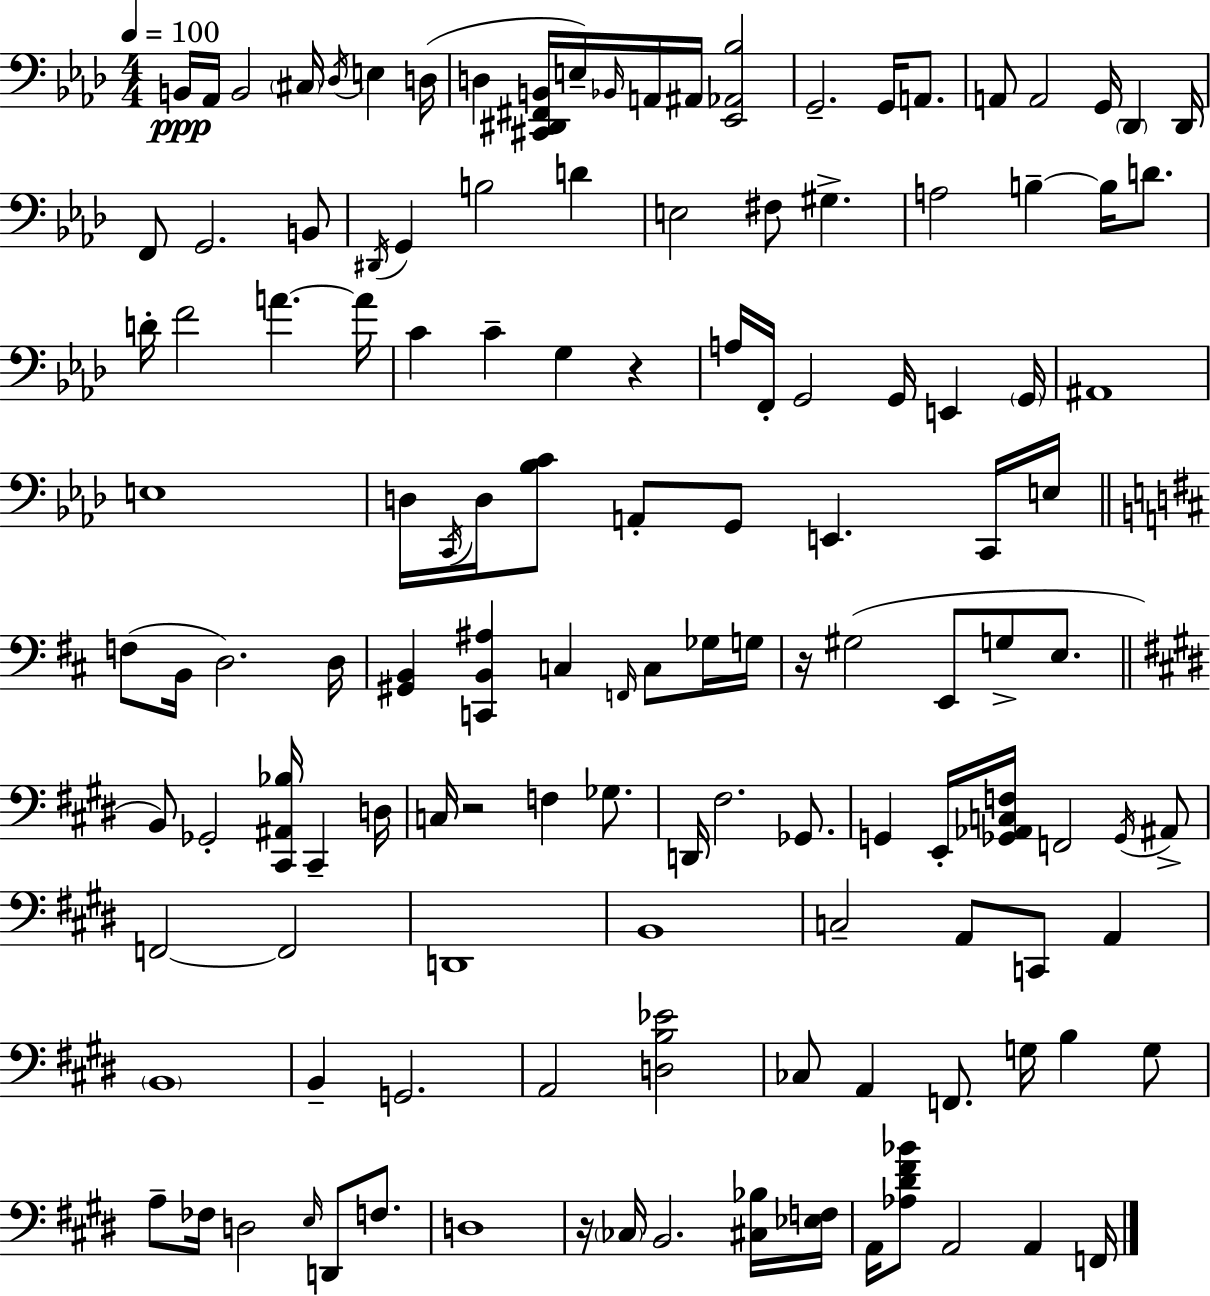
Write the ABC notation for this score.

X:1
T:
M:4/4
L:1/8
Q:1/4=100
K:Ab clef=bass
!ppp!=B,,/2 A,,/2 =B,,4 ^C,/2 {/D,/2} =E,2 (=D,/2 | =D,2 [^C,,^D,,^F,,=B,,]/2 !tenuto!=E,/2) {_B,,/2} =A,,/2 ^A,,/2 [_E,,_A,,_B,]4 | !tenuto!G,,6 G,,/2 =A,,3/2 | =A,, =A,,4 G,,/2 D,,2 D,,/2 |
F,, G,,6 =B,, | {/^D,,/2} G,,2 =B,4 =D2 | =E,4 ^F, !accent!^G,3 | =A,4 !tenuto!=B,2- =B,/2 =D3/2 |
.=D/2 F4 =A3- =A/2 | C2 !tenuto!C2 G,2 z2 | =A,/2 .F,,/2 G,,4 G,,/2 =E,,2 G,,/2 | ^A,,8 |
=E,8 | =D,/2 {/C,,/2} =D,/2 [B,C] .=A,, G,, =E,,3 C,,/2 =E,/2 ||
K:Bm clef=bass
(=F, B,,/2 D,6) D,/2 | [^G,,B,,]2 [=C,,B,,^A,]2 =C,2 {=F,,/2} =C, _G,/2 =G,/2 | z/2 (^G,4 E,, !accent!=G, E,3/2 ||
K:E clef=bass
B,,) ._G,,4 [C,,^A,,_B,]/2 !tenuto!C,,2 =D,/2 | =C,/2 z4 =F,2 _G,3/2 | =D,,/2 F,6 _G,,3/2 | =G,,2 .E,,/2 [_G,,_A,,=C,=F,]/2 =F,,4 {/_G,,/2} !accent!^A,, |
=F,,4- =F,,4 | =D,,8 | B,,8 | !tenuto!=C,4 A,, =C,, A,,2 |
B,,8 | !tenuto!B,,2 =G,,6 | A,,4 [=D,B,_E]4 | _C, A,,2 =F,,3/2 =G,/2 B,2 =G, |
!tenuto!A, _F,/2 =D,4 {E,/2} =D,, =F,3/2 | =D,8 | z/2 _C,/2 B,,6 [^C,_B,]/2 [_E,=F,]/2 | A,,/2 [_A,DF_B] =A,,4 =A,,2 =F,,/2 |]